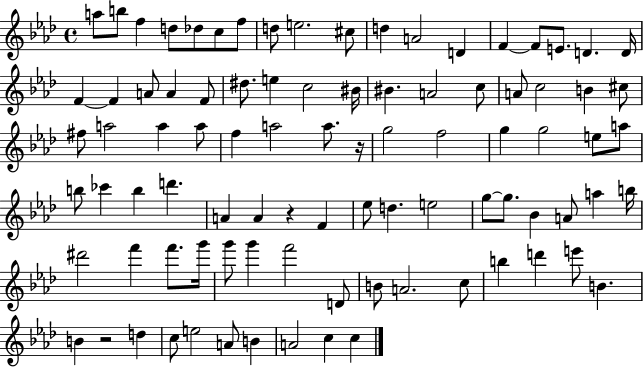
A5/e B5/e F5/q D5/e Db5/e C5/e F5/e D5/e E5/h. C#5/e D5/q A4/h D4/q F4/q F4/e E4/e. D4/q. D4/s F4/q F4/q A4/e A4/q F4/e D#5/e. E5/q C5/h B#4/s B#4/q. A4/h C5/e A4/e C5/h B4/q C#5/e F#5/e A5/h A5/q A5/e F5/q A5/h A5/e. R/s G5/h F5/h G5/q G5/h E5/e A5/e B5/e Cb6/q B5/q D6/q. A4/q A4/q R/q F4/q Eb5/e D5/q. E5/h G5/e G5/e. Bb4/q A4/e A5/q B5/s D#6/h F6/q F6/e. G6/s G6/e G6/q F6/h D4/e B4/e A4/h. C5/e B5/q D6/q E6/e B4/q. B4/q R/h D5/q C5/e E5/h A4/e B4/q A4/h C5/q C5/q